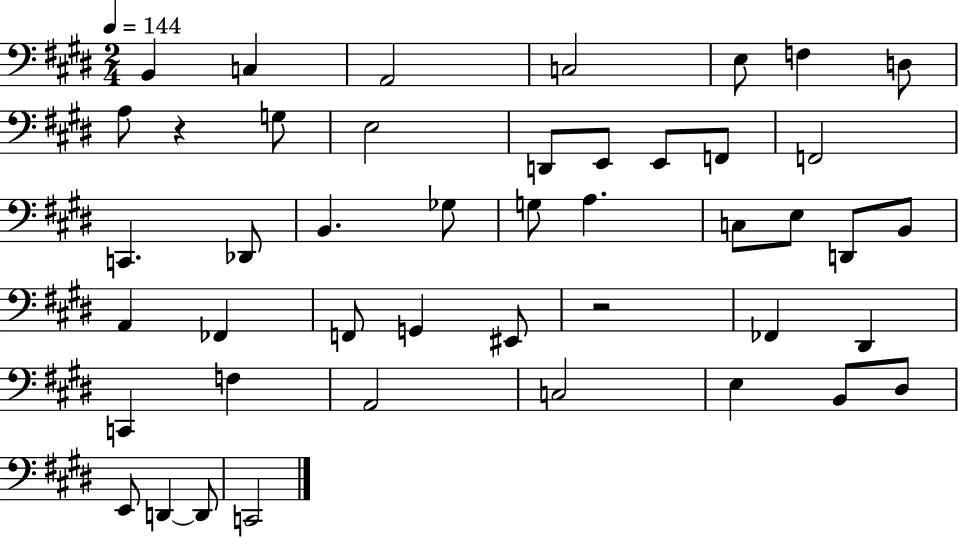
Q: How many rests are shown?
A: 2